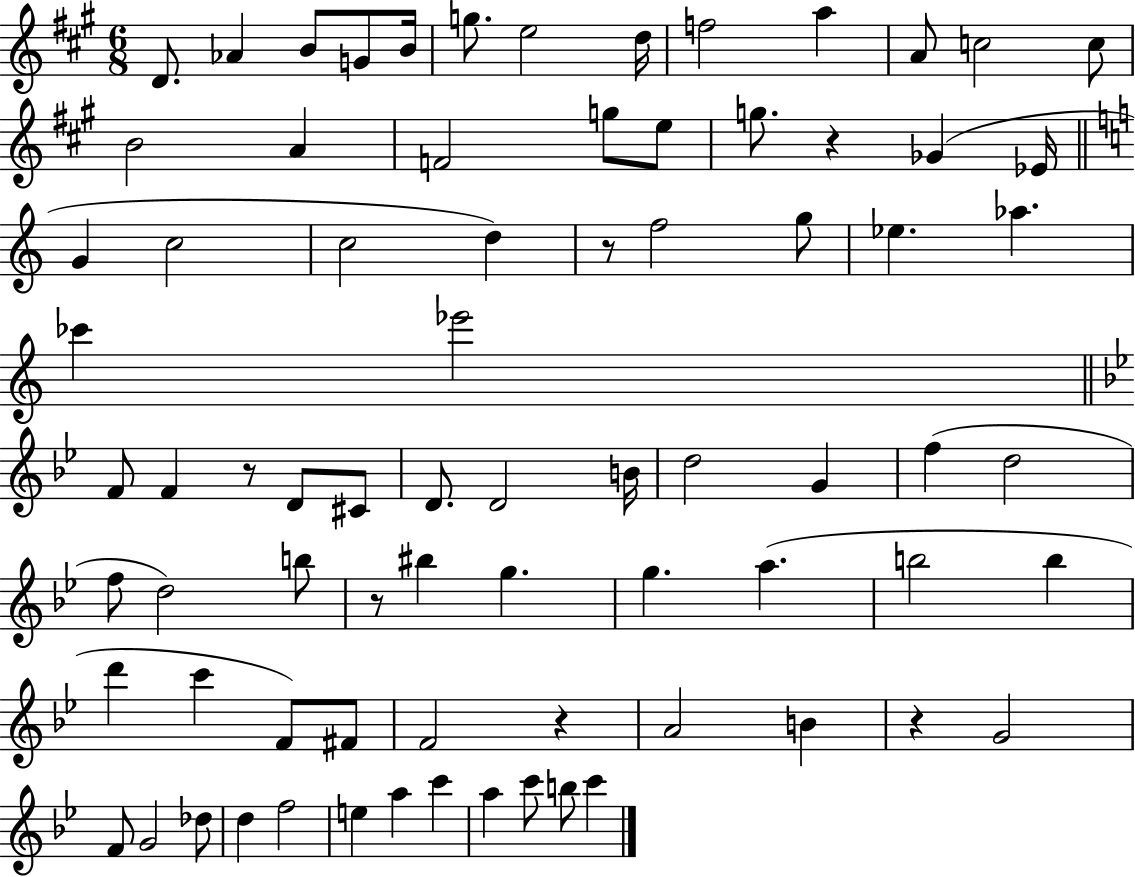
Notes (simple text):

D4/e. Ab4/q B4/e G4/e B4/s G5/e. E5/h D5/s F5/h A5/q A4/e C5/h C5/e B4/h A4/q F4/h G5/e E5/e G5/e. R/q Gb4/q Eb4/s G4/q C5/h C5/h D5/q R/e F5/h G5/e Eb5/q. Ab5/q. Cb6/q Eb6/h F4/e F4/q R/e D4/e C#4/e D4/e. D4/h B4/s D5/h G4/q F5/q D5/h F5/e D5/h B5/e R/e B#5/q G5/q. G5/q. A5/q. B5/h B5/q D6/q C6/q F4/e F#4/e F4/h R/q A4/h B4/q R/q G4/h F4/e G4/h Db5/e D5/q F5/h E5/q A5/q C6/q A5/q C6/e B5/e C6/q